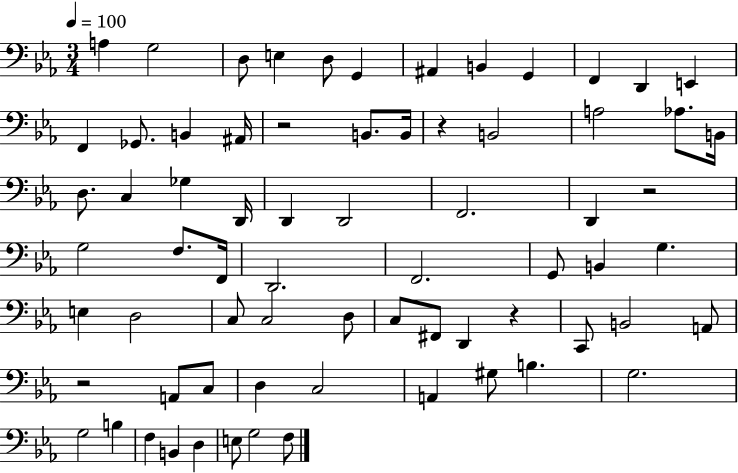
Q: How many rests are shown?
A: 5